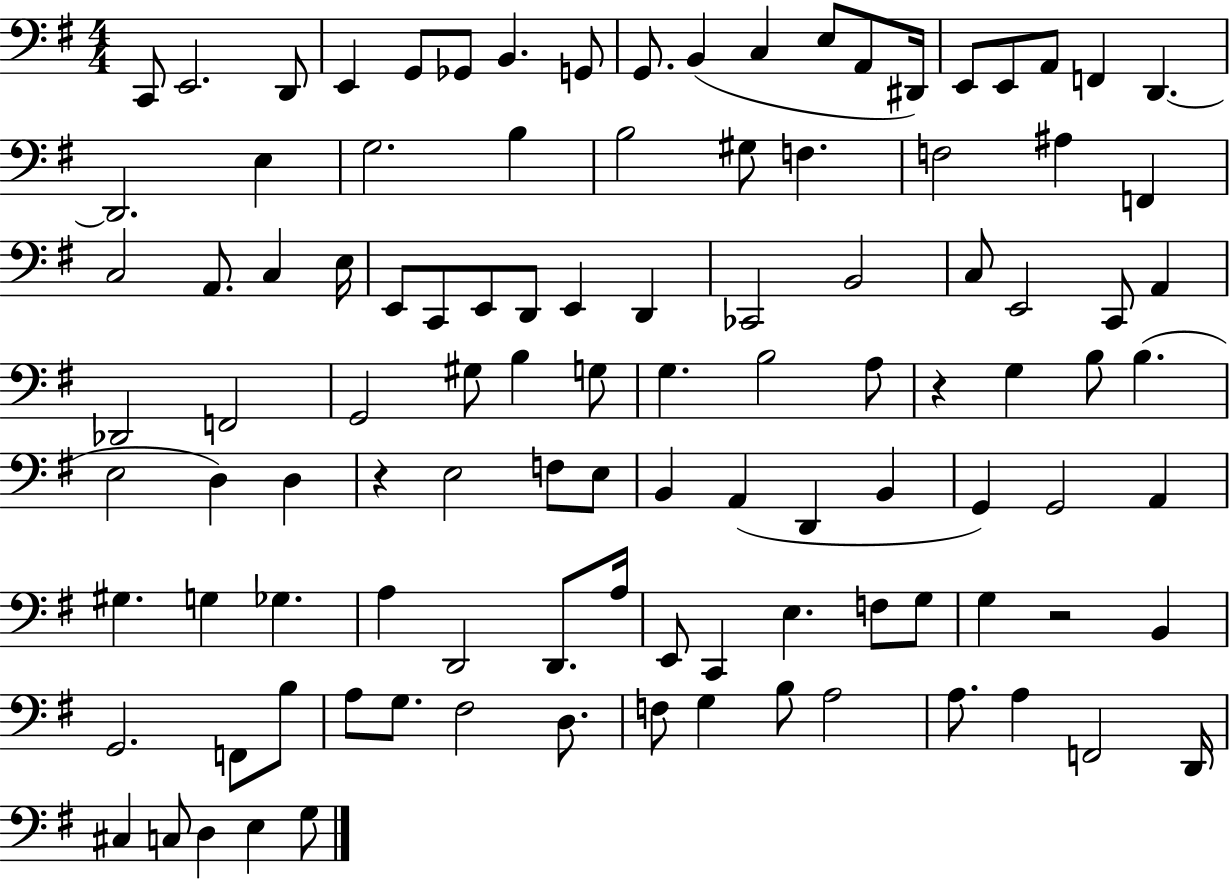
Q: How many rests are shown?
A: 3